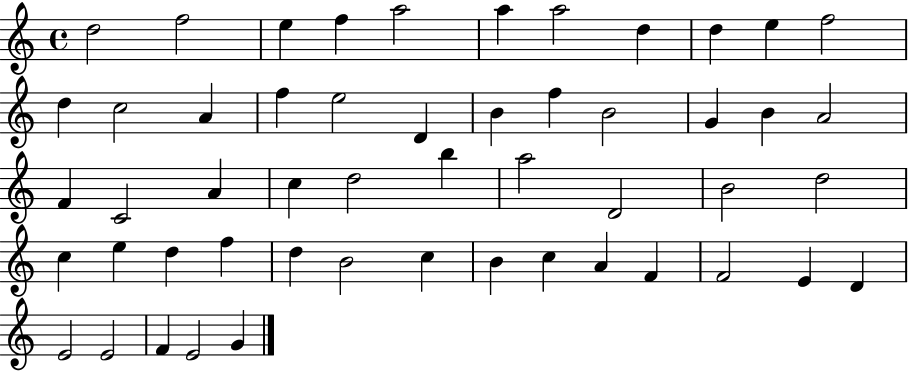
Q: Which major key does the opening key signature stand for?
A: C major